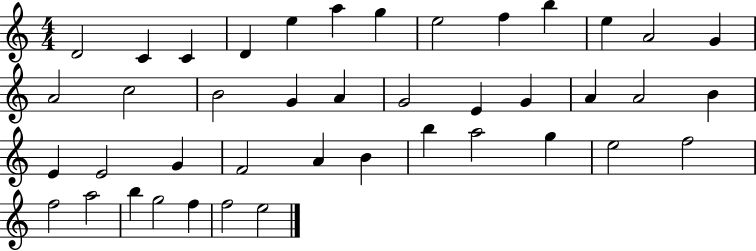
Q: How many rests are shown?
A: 0